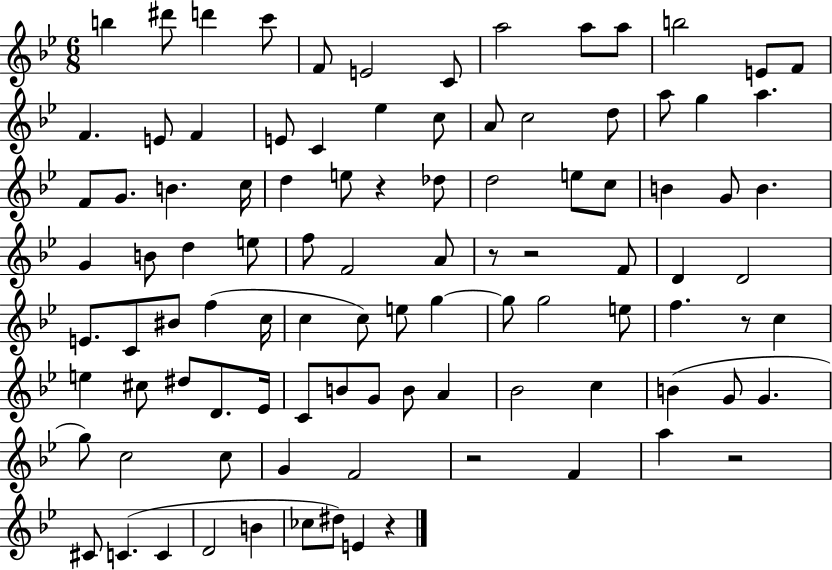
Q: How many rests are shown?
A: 7